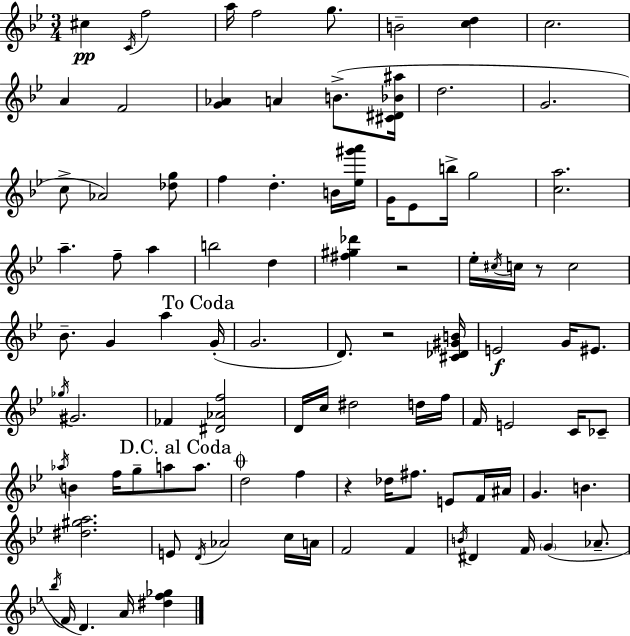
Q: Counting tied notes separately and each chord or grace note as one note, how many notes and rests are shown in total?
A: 99